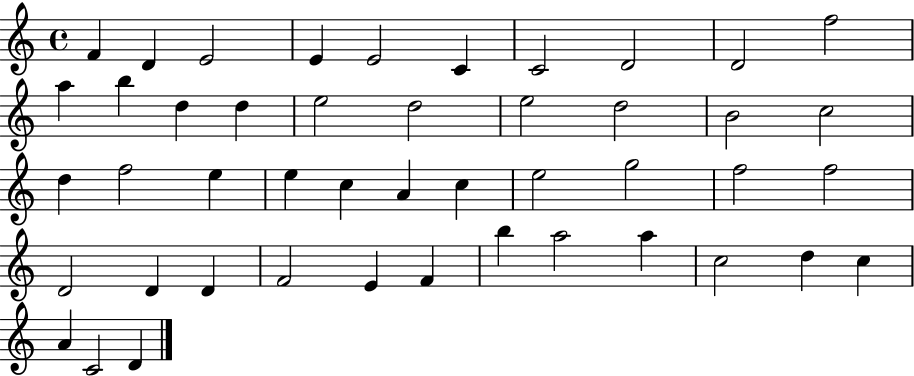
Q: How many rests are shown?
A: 0